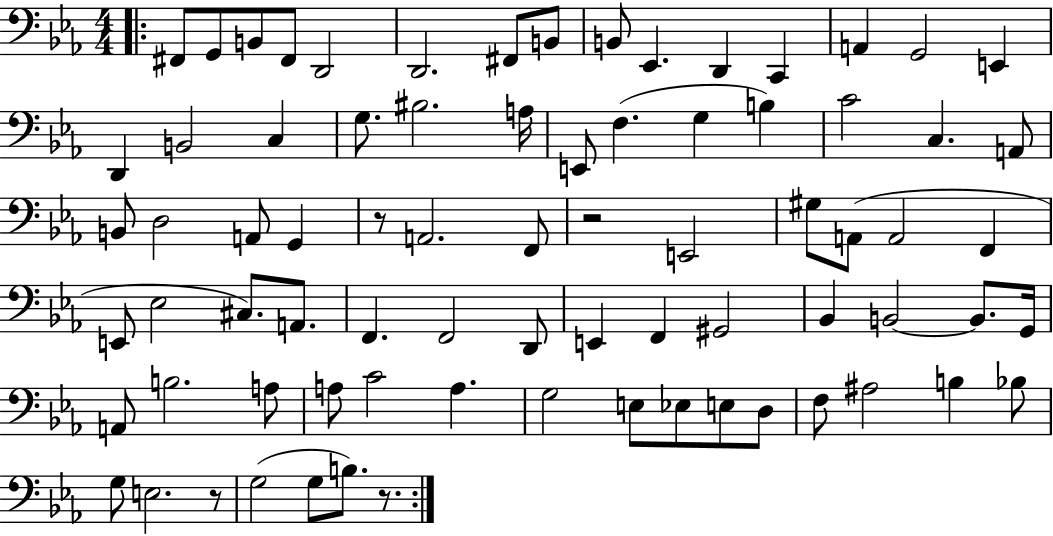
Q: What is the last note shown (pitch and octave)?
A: B3